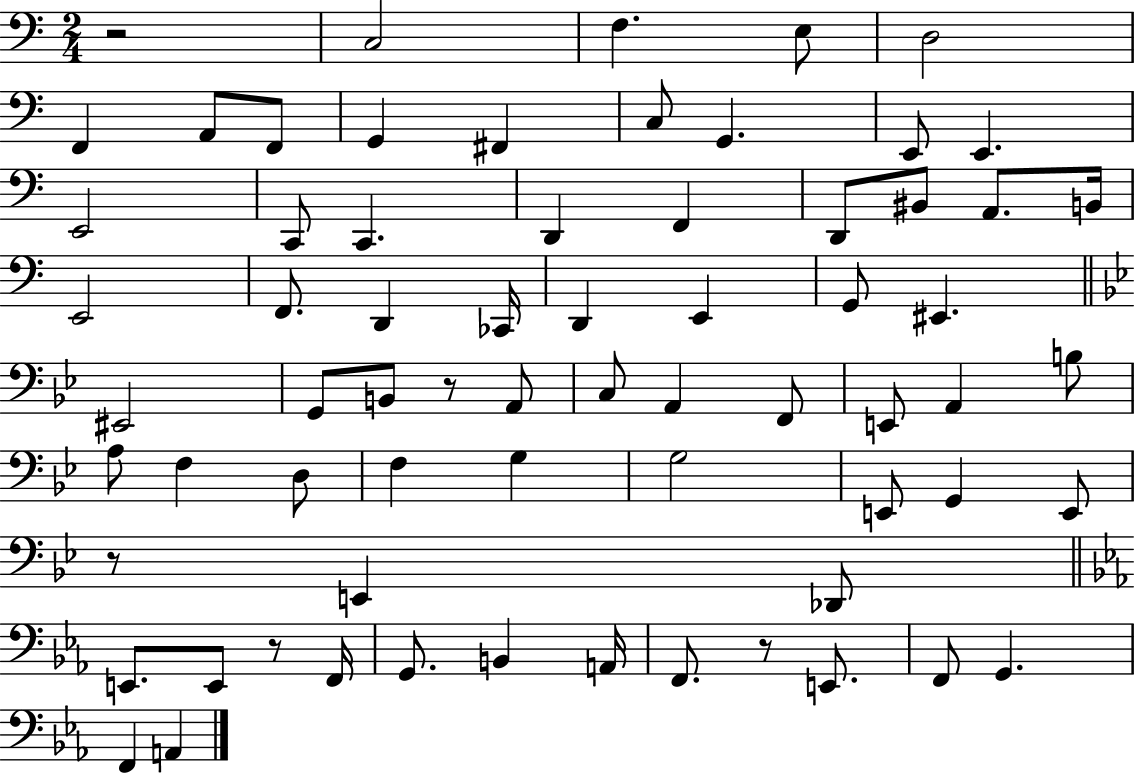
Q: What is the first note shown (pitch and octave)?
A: C3